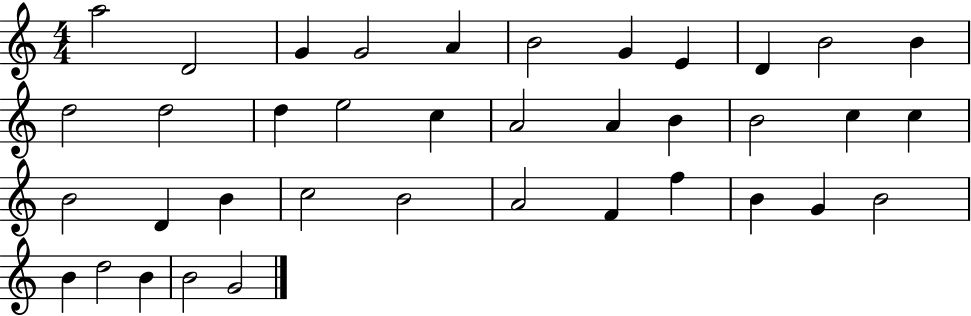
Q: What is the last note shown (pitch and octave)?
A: G4